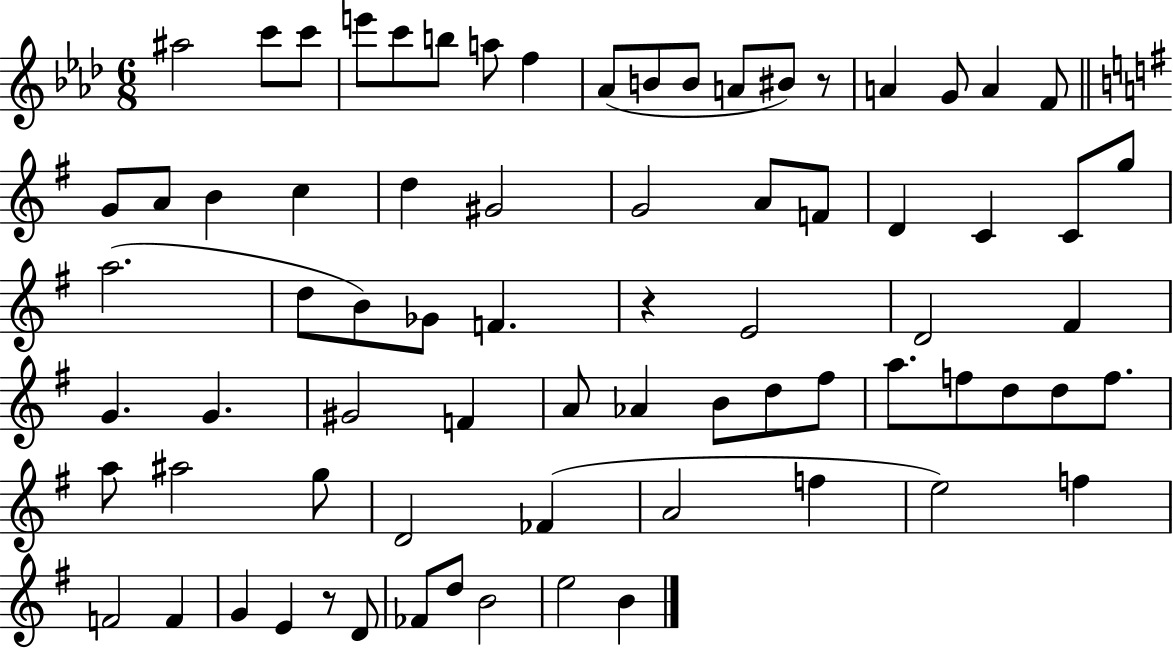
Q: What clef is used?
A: treble